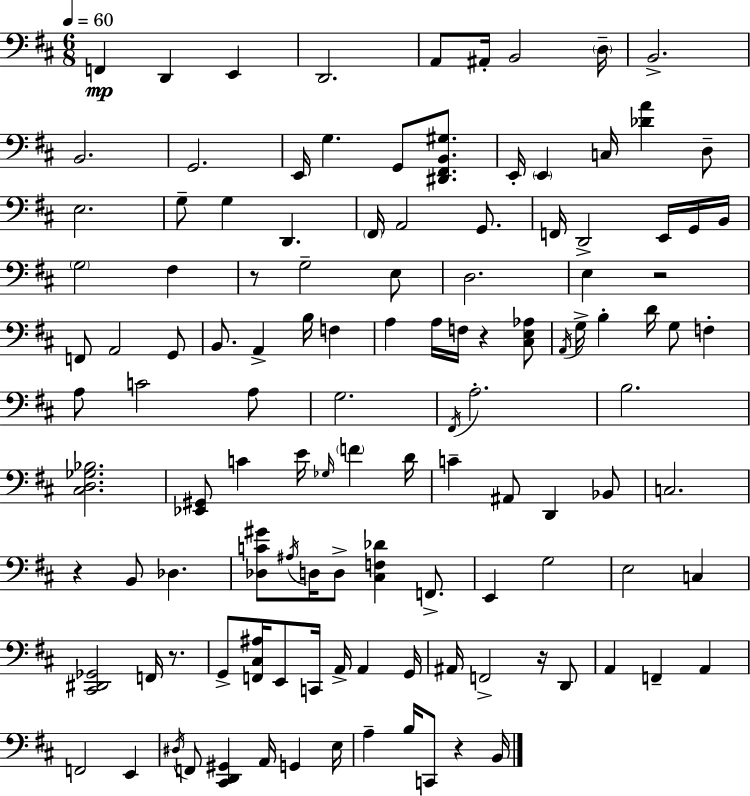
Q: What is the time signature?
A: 6/8